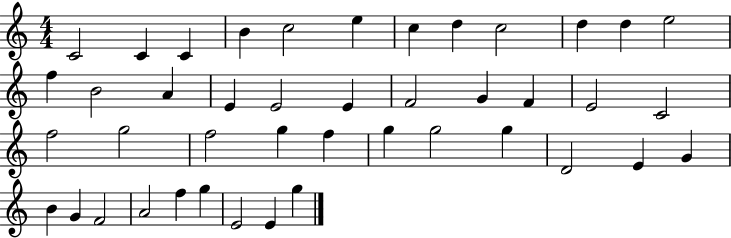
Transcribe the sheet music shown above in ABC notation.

X:1
T:
M:4/4
L:1/8
K:C
C4 C2 C2 | B2 c4 e2 | c2 d2 c4 | d2 d2 e4 |
f2 B4 A2 | E2 E4 E2 | F4 G2 F2 | E4 C4 |
f4 g4 | f4 g2 f2 | g2 g4 g2 | D4 E2 G2 |
B2 G2 F4 | A4 f2 g2 | E4 E2 g2 |]